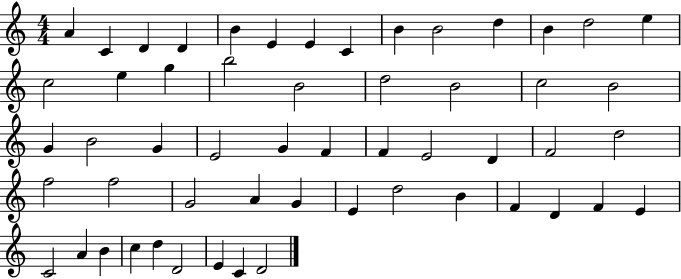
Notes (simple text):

A4/q C4/q D4/q D4/q B4/q E4/q E4/q C4/q B4/q B4/h D5/q B4/q D5/h E5/q C5/h E5/q G5/q B5/h B4/h D5/h B4/h C5/h B4/h G4/q B4/h G4/q E4/h G4/q F4/q F4/q E4/h D4/q F4/h D5/h F5/h F5/h G4/h A4/q G4/q E4/q D5/h B4/q F4/q D4/q F4/q E4/q C4/h A4/q B4/q C5/q D5/q D4/h E4/q C4/q D4/h